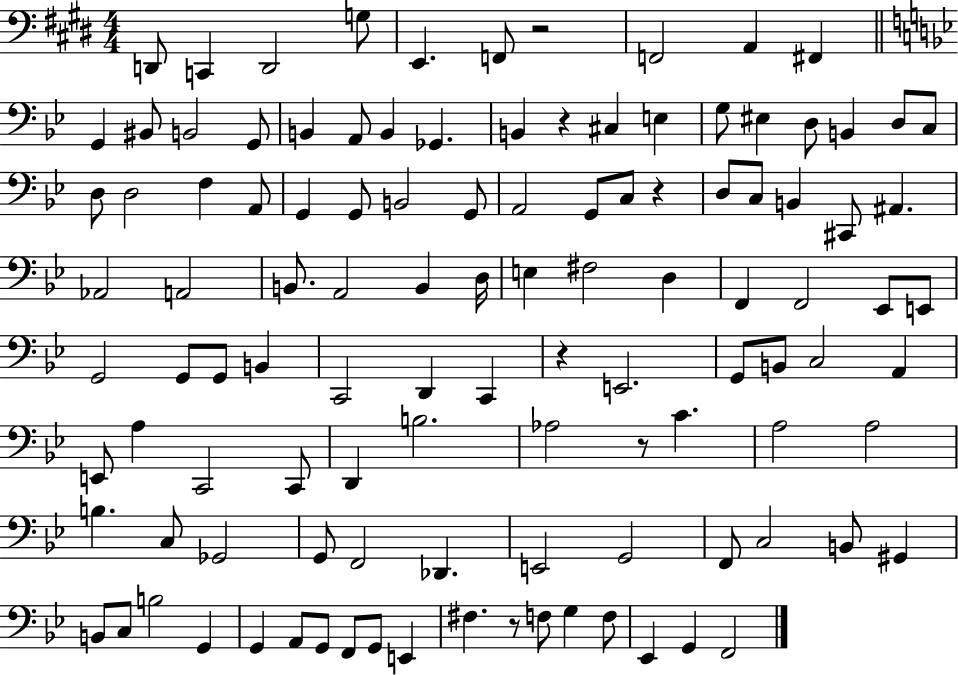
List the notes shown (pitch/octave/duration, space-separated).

D2/e C2/q D2/h G3/e E2/q. F2/e R/h F2/h A2/q F#2/q G2/q B#2/e B2/h G2/e B2/q A2/e B2/q Gb2/q. B2/q R/q C#3/q E3/q G3/e E#3/q D3/e B2/q D3/e C3/e D3/e D3/h F3/q A2/e G2/q G2/e B2/h G2/e A2/h G2/e C3/e R/q D3/e C3/e B2/q C#2/e A#2/q. Ab2/h A2/h B2/e. A2/h B2/q D3/s E3/q F#3/h D3/q F2/q F2/h Eb2/e E2/e G2/h G2/e G2/e B2/q C2/h D2/q C2/q R/q E2/h. G2/e B2/e C3/h A2/q E2/e A3/q C2/h C2/e D2/q B3/h. Ab3/h R/e C4/q. A3/h A3/h B3/q. C3/e Gb2/h G2/e F2/h Db2/q. E2/h G2/h F2/e C3/h B2/e G#2/q B2/e C3/e B3/h G2/q G2/q A2/e G2/e F2/e G2/e E2/q F#3/q. R/e F3/e G3/q F3/e Eb2/q G2/q F2/h